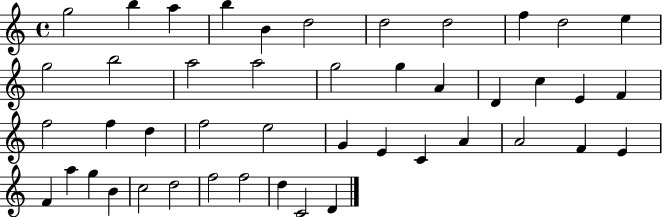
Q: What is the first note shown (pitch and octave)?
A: G5